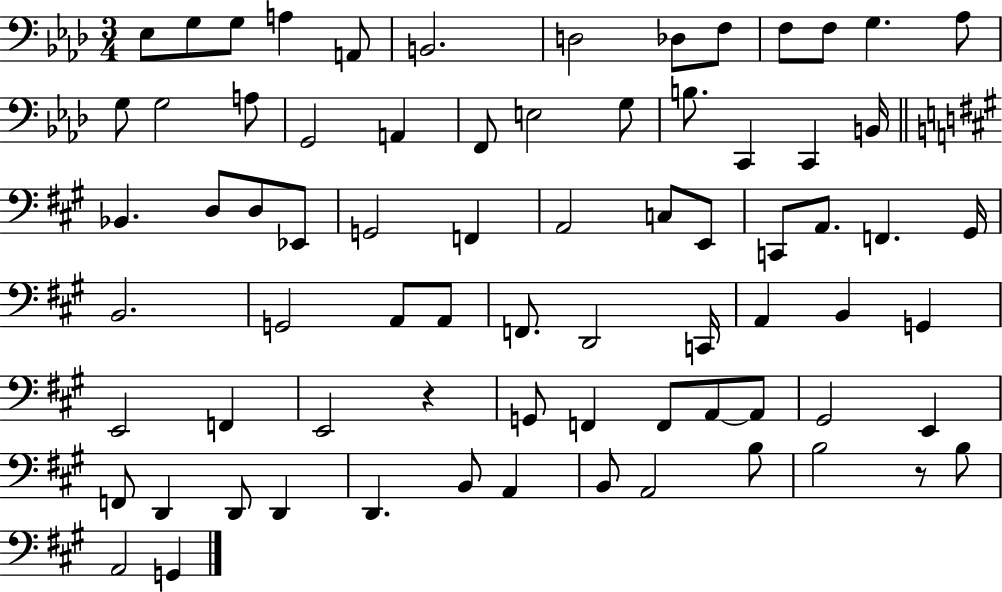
Eb3/e G3/e G3/e A3/q A2/e B2/h. D3/h Db3/e F3/e F3/e F3/e G3/q. Ab3/e G3/e G3/h A3/e G2/h A2/q F2/e E3/h G3/e B3/e. C2/q C2/q B2/s Bb2/q. D3/e D3/e Eb2/e G2/h F2/q A2/h C3/e E2/e C2/e A2/e. F2/q. G#2/s B2/h. G2/h A2/e A2/e F2/e. D2/h C2/s A2/q B2/q G2/q E2/h F2/q E2/h R/q G2/e F2/q F2/e A2/e A2/e G#2/h E2/q F2/e D2/q D2/e D2/q D2/q. B2/e A2/q B2/e A2/h B3/e B3/h R/e B3/e A2/h G2/q